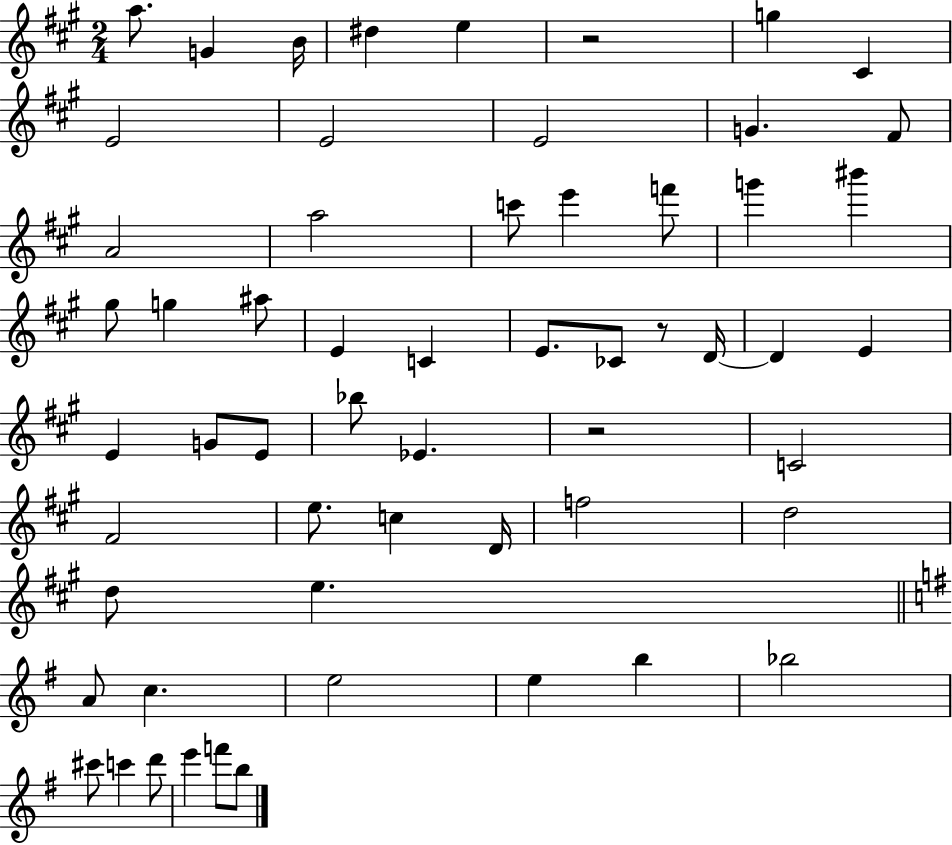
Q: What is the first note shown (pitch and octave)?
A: A5